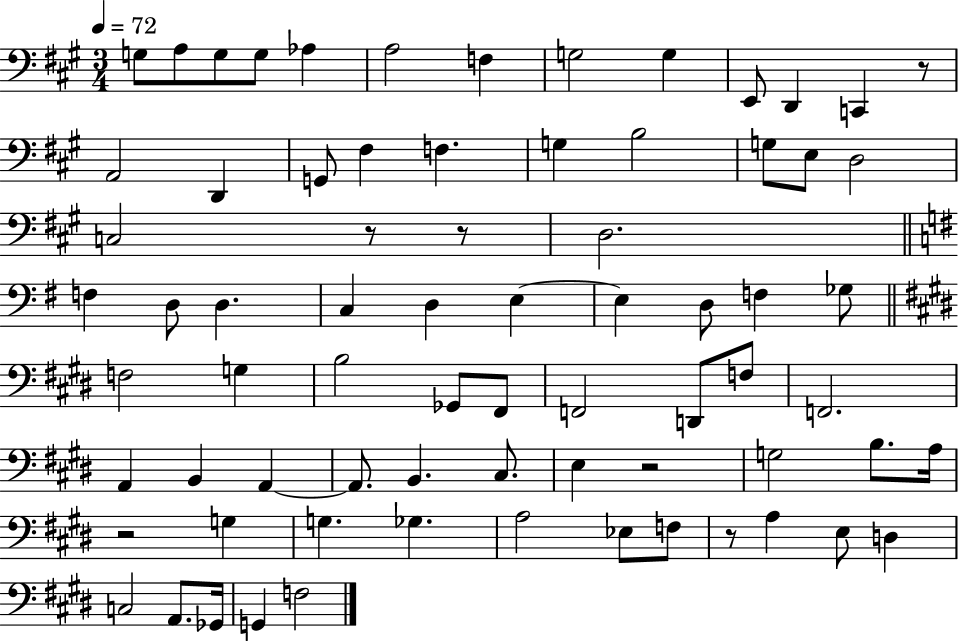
{
  \clef bass
  \numericTimeSignature
  \time 3/4
  \key a \major
  \tempo 4 = 72
  g8 a8 g8 g8 aes4 | a2 f4 | g2 g4 | e,8 d,4 c,4 r8 | \break a,2 d,4 | g,8 fis4 f4. | g4 b2 | g8 e8 d2 | \break c2 r8 r8 | d2. | \bar "||" \break \key e \minor f4 d8 d4. | c4 d4 e4~ | e4 d8 f4 ges8 | \bar "||" \break \key e \major f2 g4 | b2 ges,8 fis,8 | f,2 d,8 f8 | f,2. | \break a,4 b,4 a,4~ | a,8. b,4. cis8. | e4 r2 | g2 b8. a16 | \break r2 g4 | g4. ges4. | a2 ees8 f8 | r8 a4 e8 d4 | \break c2 a,8. ges,16 | g,4 f2 | \bar "|."
}